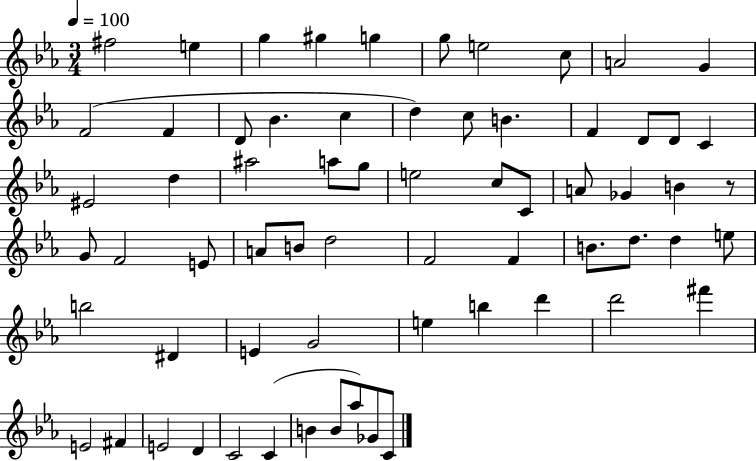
X:1
T:
M:3/4
L:1/8
Q:1/4=100
K:Eb
^f4 =e2 | g2 ^g2 =g2 | g =e4 c | =A4 G2 |
(F4 F2 | D B3 c2 | d2) c =B3 | F2 D D C2 |
^E4 d2 | ^a4 =a g | =e4 c C | =A _G2 =B2 z |
G F4 =E | =A =B d4 | F4 F2 | =B3/2 d3/2 d2 =e |
=b4 ^D2 | =E2 G4 | =e2 =b2 d'2 | d'4 ^f'2 |
=E4 ^F2 | =E4 D2 | C4 (C2 | =B2 =B a) _G C |]